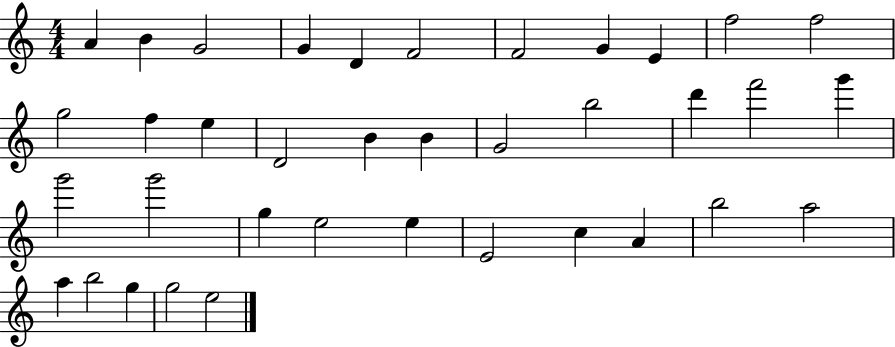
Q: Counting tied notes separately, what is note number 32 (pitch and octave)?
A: A5